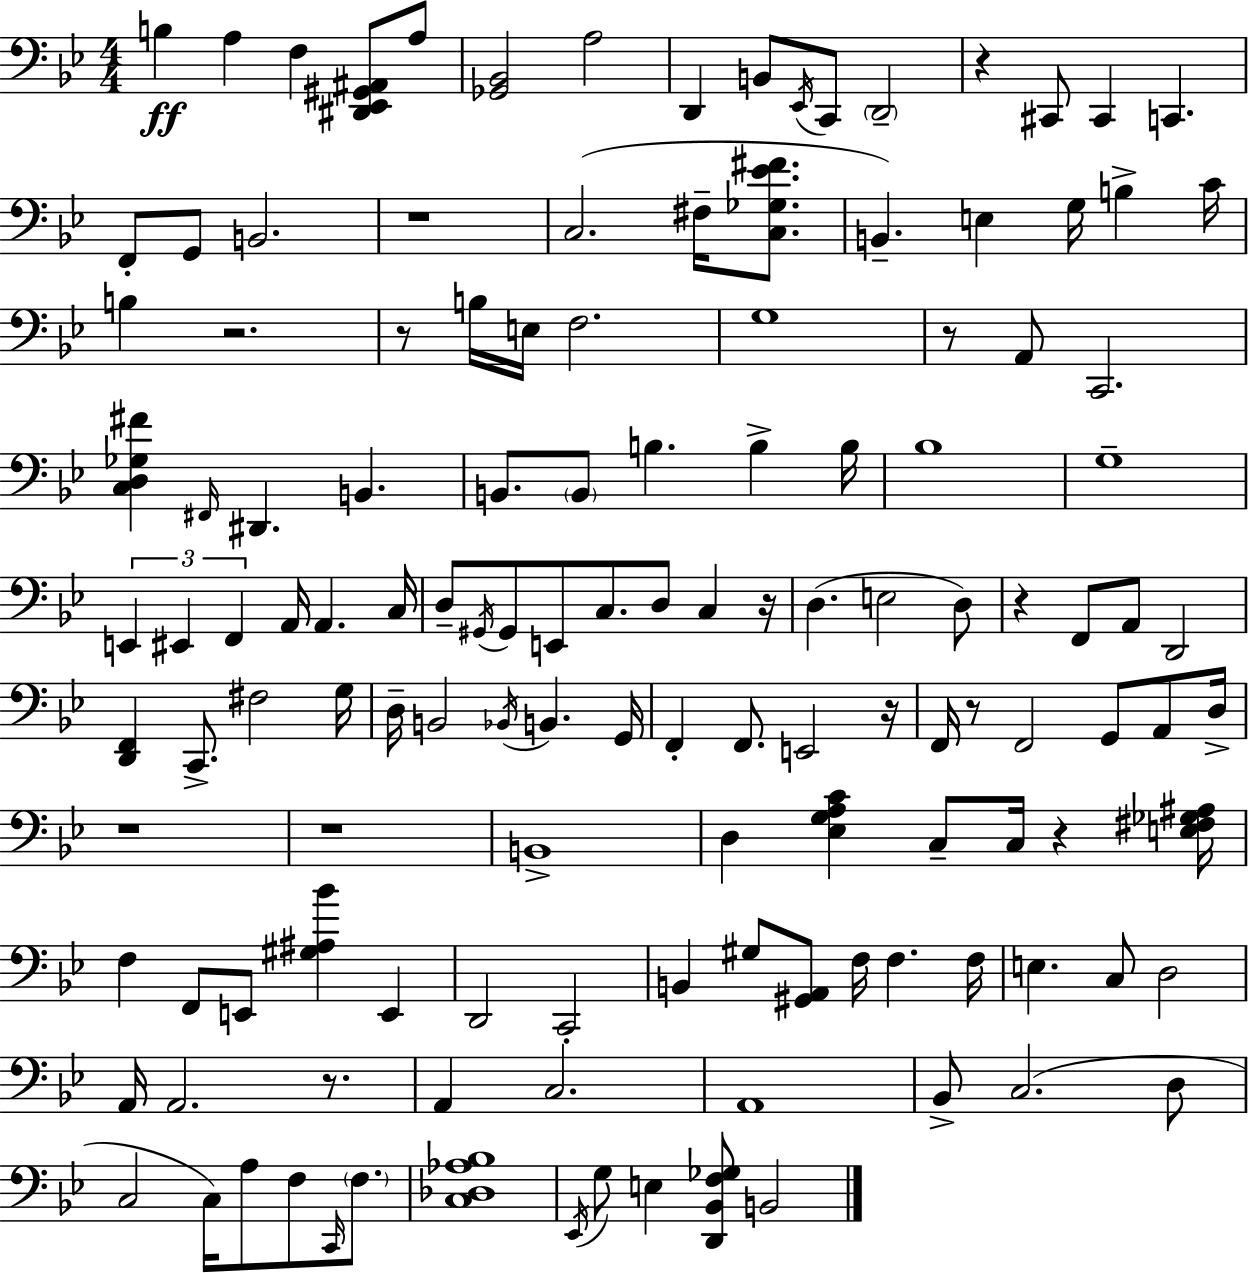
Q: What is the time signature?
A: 4/4